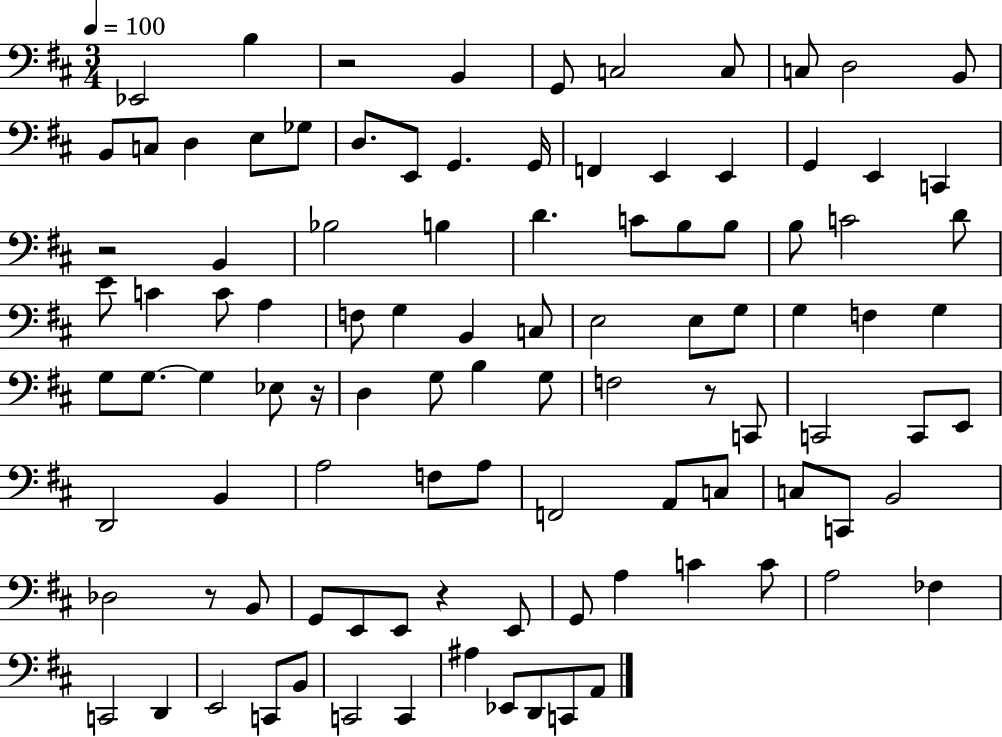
Eb2/h B3/q R/h B2/q G2/e C3/h C3/e C3/e D3/h B2/e B2/e C3/e D3/q E3/e Gb3/e D3/e. E2/e G2/q. G2/s F2/q E2/q E2/q G2/q E2/q C2/q R/h B2/q Bb3/h B3/q D4/q. C4/e B3/e B3/e B3/e C4/h D4/e E4/e C4/q C4/e A3/q F3/e G3/q B2/q C3/e E3/h E3/e G3/e G3/q F3/q G3/q G3/e G3/e. G3/q Eb3/e R/s D3/q G3/e B3/q G3/e F3/h R/e C2/e C2/h C2/e E2/e D2/h B2/q A3/h F3/e A3/e F2/h A2/e C3/e C3/e C2/e B2/h Db3/h R/e B2/e G2/e E2/e E2/e R/q E2/e G2/e A3/q C4/q C4/e A3/h Fb3/q C2/h D2/q E2/h C2/e B2/e C2/h C2/q A#3/q Eb2/e D2/e C2/e A2/e